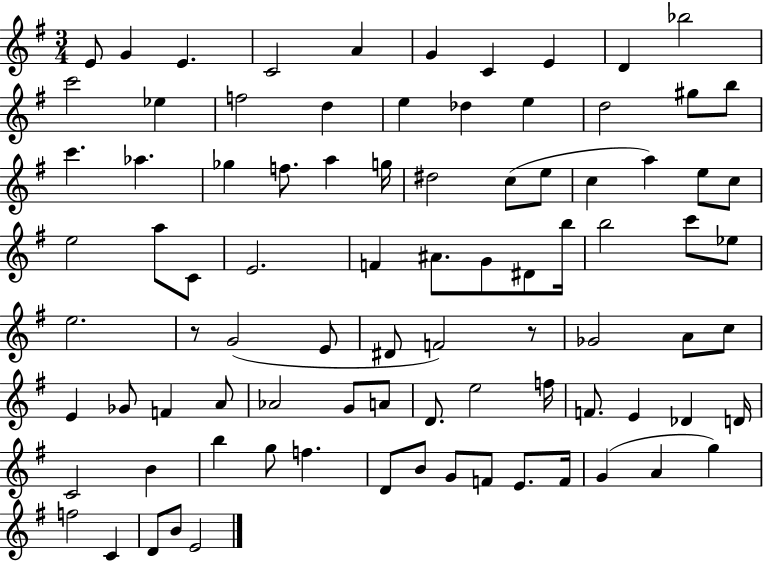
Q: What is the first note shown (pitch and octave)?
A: E4